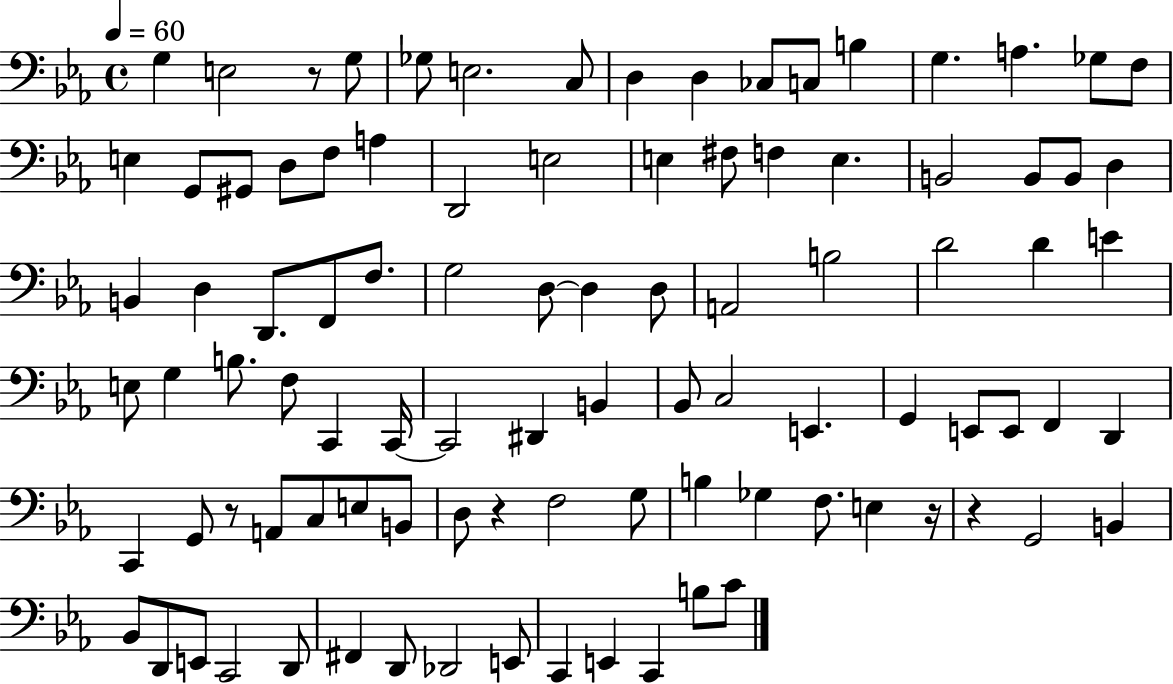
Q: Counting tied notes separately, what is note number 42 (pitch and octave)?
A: B3